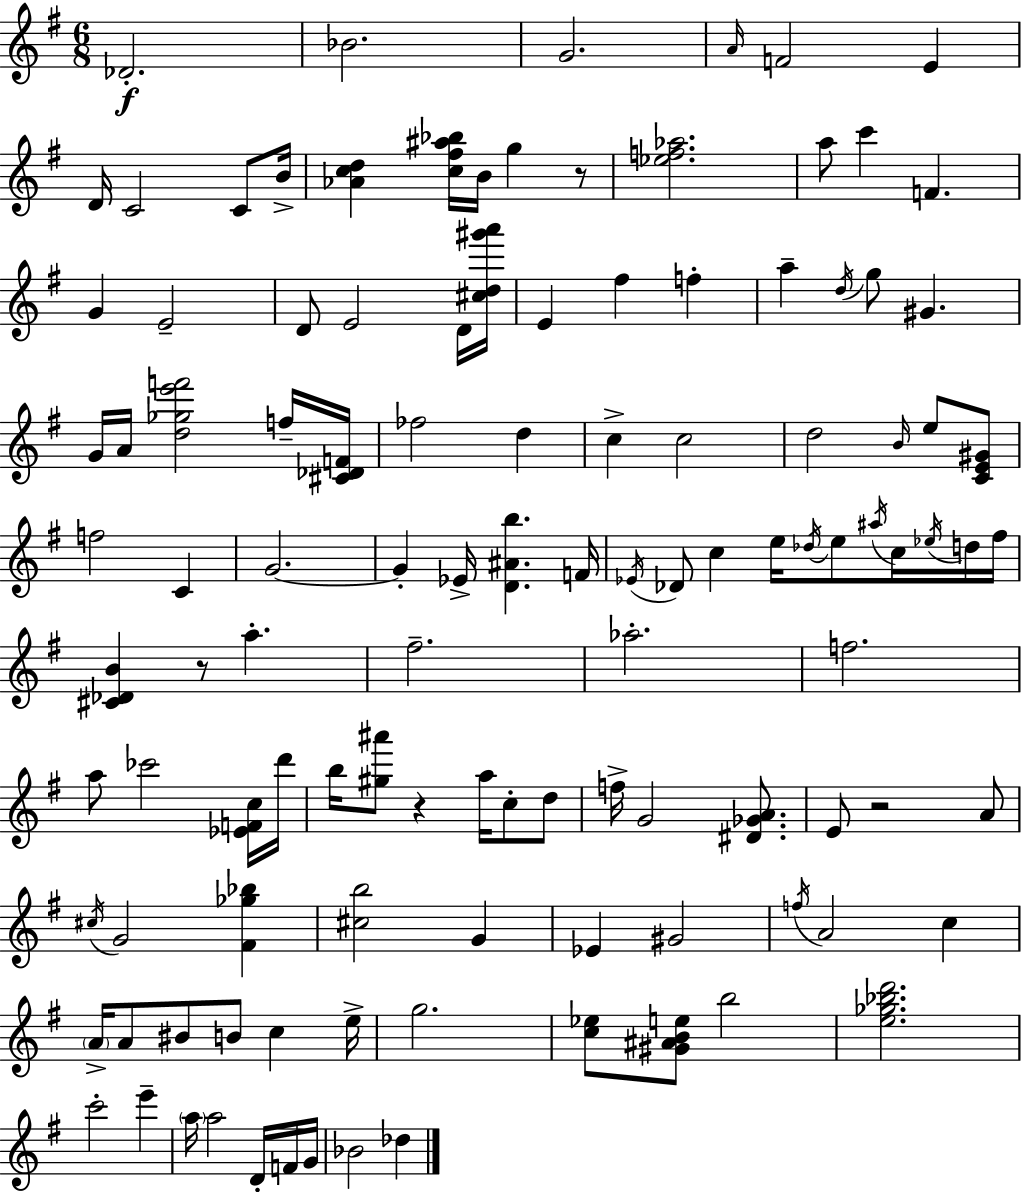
{
  \clef treble
  \numericTimeSignature
  \time 6/8
  \key e \minor
  des'2.-.\f | bes'2. | g'2. | \grace { a'16 } f'2 e'4 | \break d'16 c'2 c'8 b'16-> | <aes' c'' d''>4 <c'' fis'' ais'' bes''>16 b'16 g''4 r8 | <ees'' f'' aes''>2. | a''8 c'''4 f'4. | \break g'4 e'2-- | d'8 e'2 d'16 <cis'' d'' gis''' a'''>16 | e'4 fis''4 f''4-. | a''4-- \acciaccatura { d''16 } g''8 gis'4. | \break g'16 a'16 <d'' ges'' e''' f'''>2 f''16-- <cis' des' f'>16 | fes''2 d''4 | c''4-> c''2 | d''2 \grace { b'16 } e''8 <c' e' gis'>8 | \break f''2 c'4 | g'2.~ | g'4-. ees'16-> <d' ais' b''>4. f'16 | \acciaccatura { ees'16 } des'8 c''4 e''16 \acciaccatura { des''16 } e''8 \acciaccatura { ais''16 } c''16 \acciaccatura { ees''16 } d''16 fis''16 | \break <cis' des' b'>4 r8 a''4.-. | fis''2.-- | aes''2.-. | f''2. | \break a''8 ces'''2 <ees' f' c''>16 d'''16 | b''16 <gis'' ais'''>8 r4 a''16 c''8-. d''8 | f''16-> g'2 <dis' ges' a'>8. | e'8 r2 a'8 | \break \acciaccatura { cis''16 } g'2 <fis' ges'' bes''>4 | <cis'' b''>2 g'4 | ees'4 gis'2 | \acciaccatura { f''16 } a'2 c''4 | \break \parenthesize a'16-> a'8 bis'8 b'8 c''4 e''16-> | g''2. | <c'' ees''>8 <gis' ais' b' e''>8 b''2 | <e'' ges'' bes'' d'''>2. | \break c'''2-. e'''4-- | \parenthesize a''16 a''2 d'16-. f'16 g'16 | bes'2 des''4 | \bar "|."
}